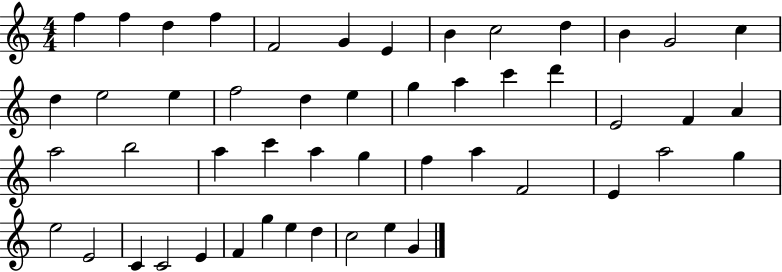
X:1
T:
M:4/4
L:1/8
K:C
f2 f2 d2 f2 | F4 G2 E2 | B2 c4 d2 | B2 G4 c2 |
d2 e4 e2 | f4 d2 e2 | g2 a2 c'2 d'2 | E4 F2 A2 |
a4 b4 | a2 c'2 a2 g2 | f2 a2 F4 | E2 a4 g2 |
e4 E4 | C2 C4 E2 | F2 g2 e2 d2 | c4 e2 G2 |]